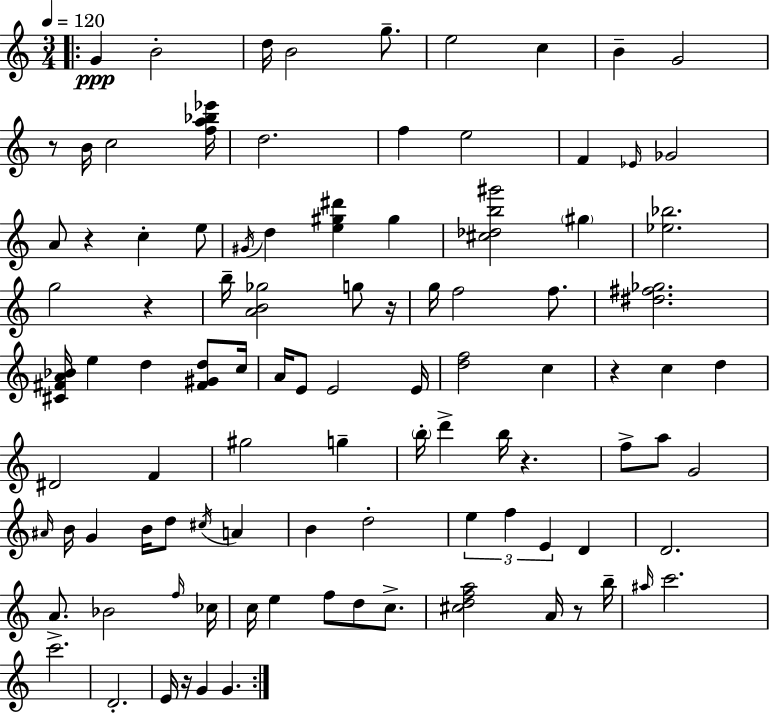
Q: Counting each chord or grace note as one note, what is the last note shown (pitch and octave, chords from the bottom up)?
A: G4